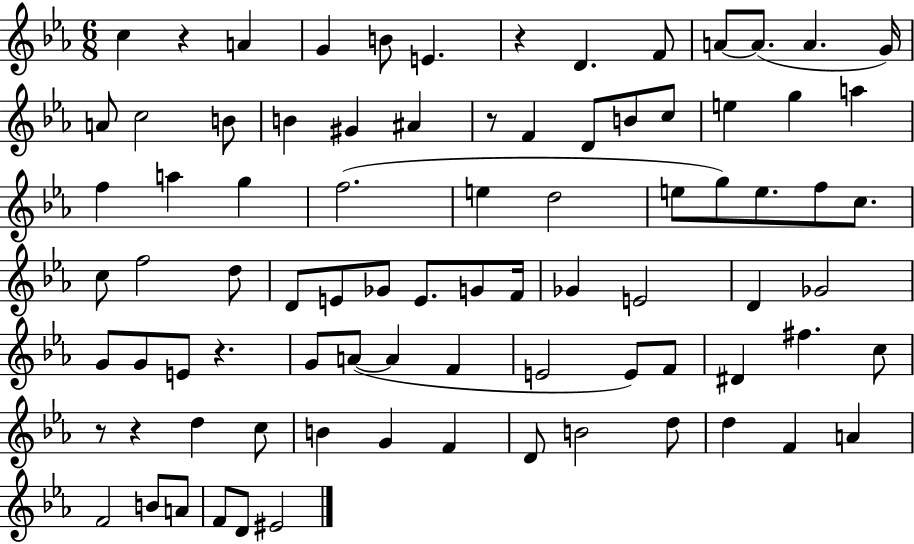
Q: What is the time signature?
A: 6/8